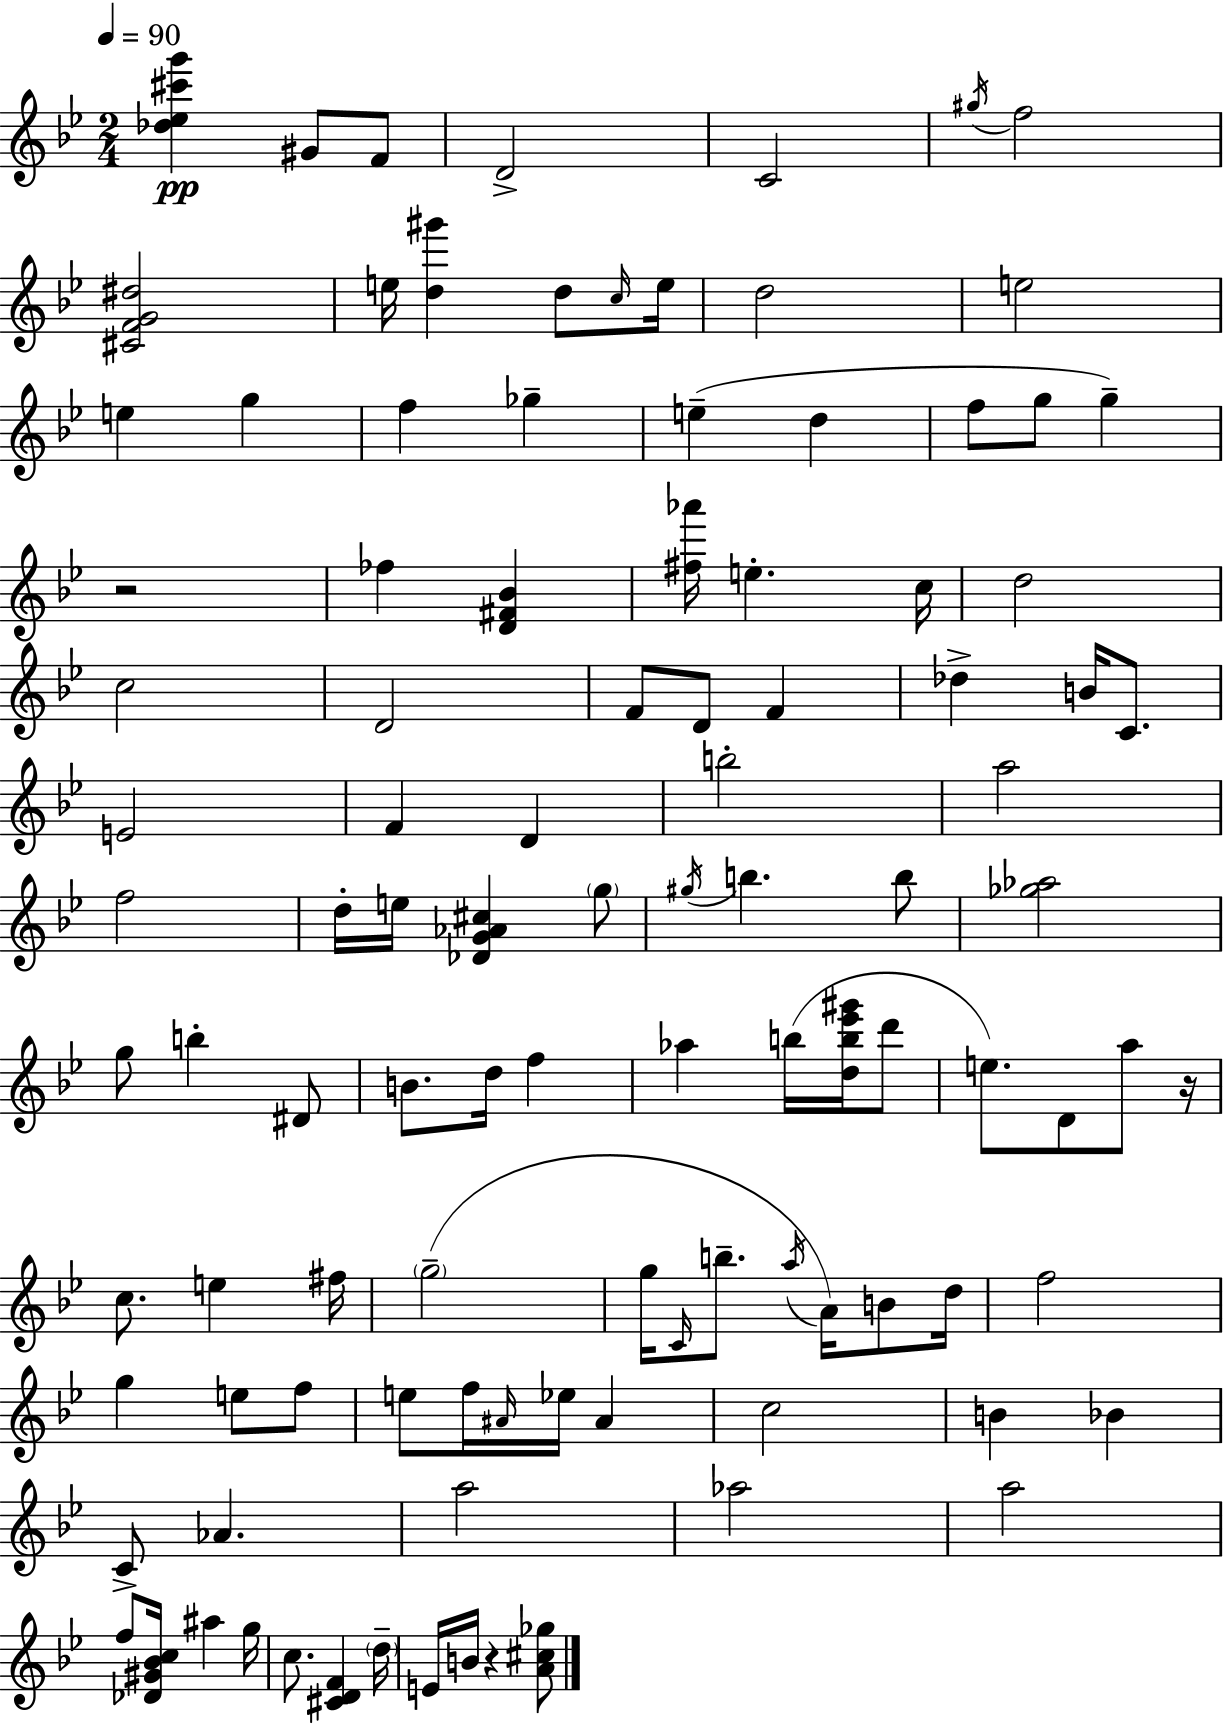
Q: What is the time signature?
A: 2/4